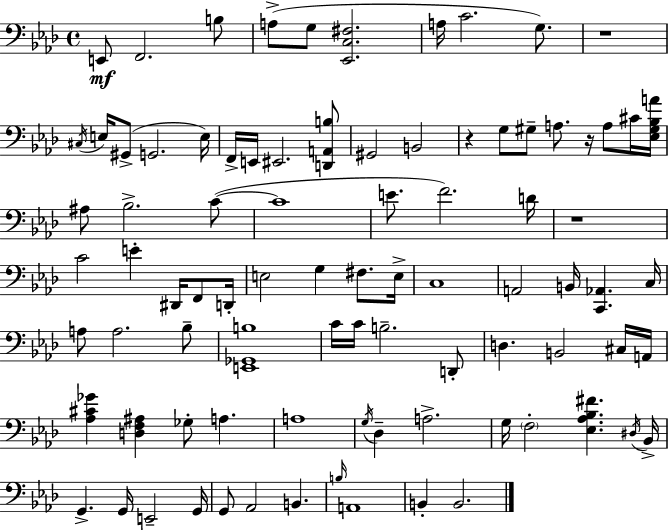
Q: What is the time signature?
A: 4/4